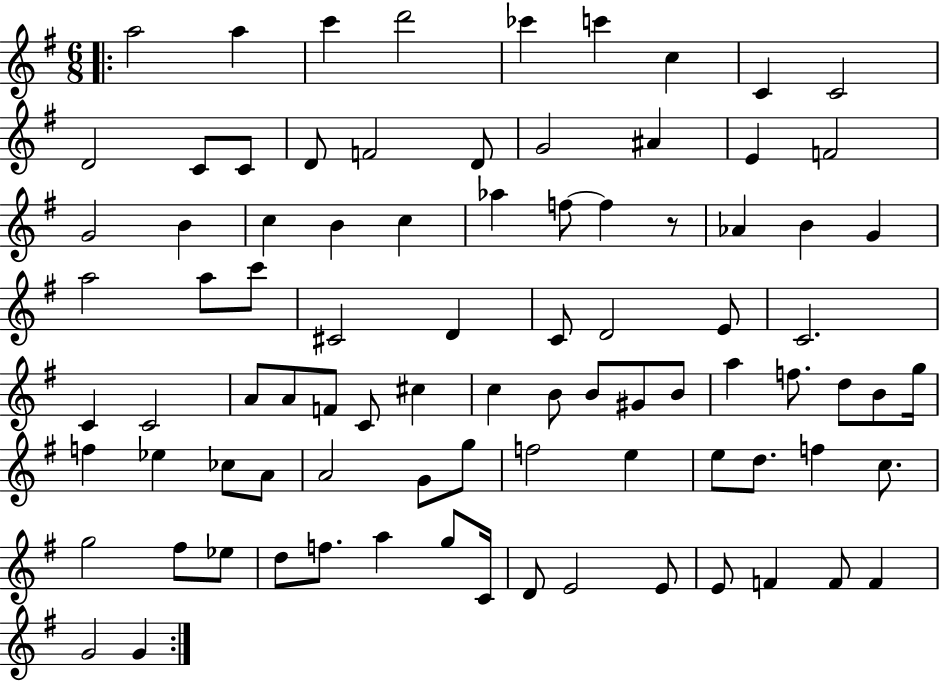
X:1
T:
M:6/8
L:1/8
K:G
|: a4 a2 | c'2 d'4 | _c'2 =c'2 =c2 | C2 C4 |
D4 C C | D =F4 D | G4 ^A2 | E2 =F4 |
G4 B2 | c2 B2 c2 | _a2 =f- =f2 z | _A2 B2 G2 |
a4 a c' | ^C4 D2 | C D4 E | C6 |
C2 C4 | A A =F C ^c2 | c2 B B ^G B | a2 =f3/2 d B g/2 |
=f2 _e2 _c A | A4 G g | =f4 e2 | e d3/2 =f2 c3/2 |
g4 f _e | d =f3/2 a2 g C/2 | D E4 E | E =F2 =F =F2 |
G4 G2 :|